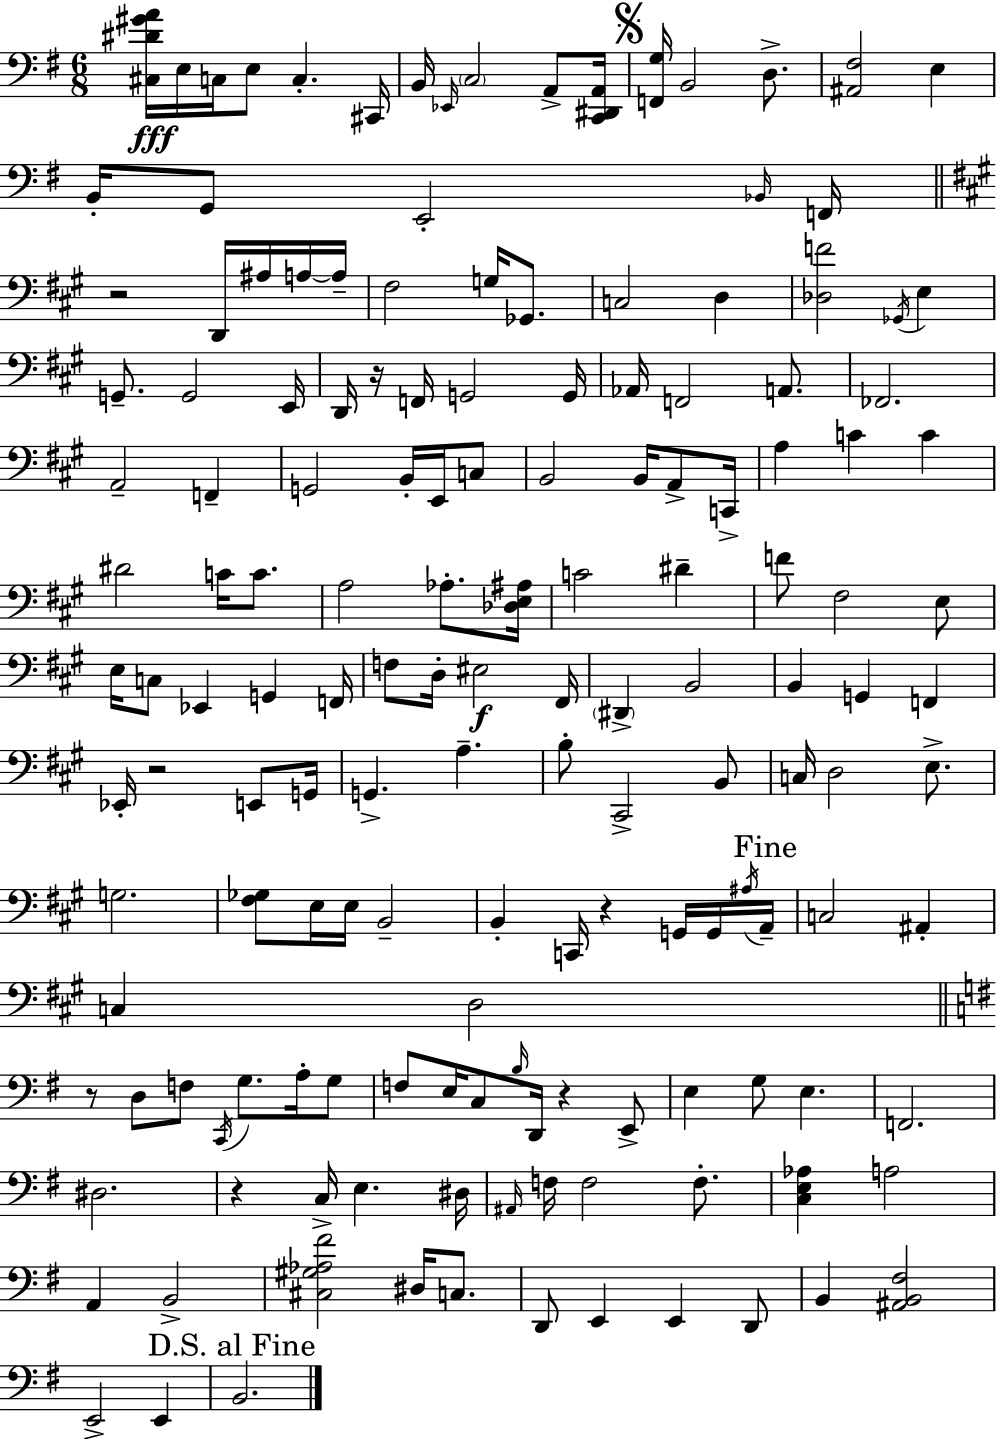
[C#3,D#4,G#4,A4]/s E3/s C3/s E3/e C3/q. C#2/s B2/s {Eb2/s} C3/h A2/e [C2,D#2,A2]/s [F2,G3]/s B2/h D3/e. [A#2,F#3]/h E3/q B2/s G2/e E2/h {Bb2/s} F2/s R/h D2/s A#3/s A3/s A3/s F#3/h G3/s Gb2/e. C3/h D3/q [Db3,F4]/h {Gb2/s} E3/q G2/e. G2/h E2/s D2/s R/s F2/s G2/h G2/s Ab2/s F2/h A2/e. Fb2/h. A2/h F2/q G2/h B2/s E2/s C3/e B2/h B2/s A2/e C2/s A3/q C4/q C4/q D#4/h C4/s C4/e. A3/h Ab3/e. [Db3,E3,A#3]/s C4/h D#4/q F4/e F#3/h E3/e E3/s C3/e Eb2/q G2/q F2/s F3/e D3/s E#3/h F#2/s D#2/q B2/h B2/q G2/q F2/q Eb2/s R/h E2/e G2/s G2/q. A3/q. B3/e C#2/h B2/e C3/s D3/h E3/e. G3/h. [F#3,Gb3]/e E3/s E3/s B2/h B2/q C2/s R/q G2/s G2/s {A#3/s} A2/s C3/h A#2/q C3/q D3/h R/e D3/e F3/e {C2/s} G3/e. A3/s G3/e F3/e E3/s C3/e {B3/s} D2/s R/q E2/e E3/q G3/e E3/q. F2/h. D#3/h. R/q C3/s E3/q. D#3/s {A#2/s} F3/s F3/h F3/e. [C3,E3,Ab3]/q A3/h A2/q B2/h [C#3,G#3,Ab3,F#4]/h D#3/s C3/e. D2/e E2/q E2/q D2/e B2/q [A#2,B2,F#3]/h E2/h E2/q B2/h.